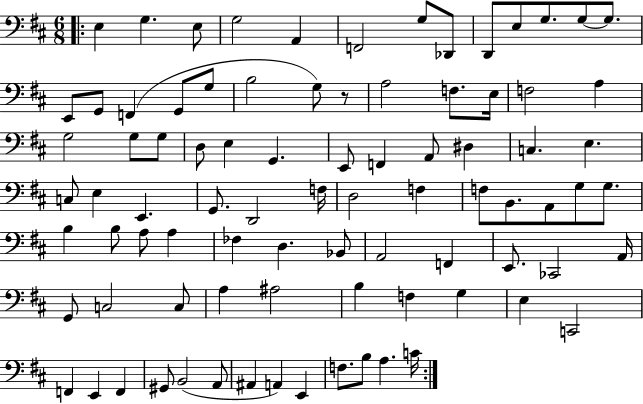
X:1
T:
M:6/8
L:1/8
K:D clef=bass
|: E,2 G,3 E, | G,4 A,,2 | =F,,4 G, _D,, | D,, E, G,3/2 G,- G,3/2 |
E,, G,, (=F,,2 G,, G, | B,4 G,) z | A,4 =F,3/2 E,/2 | =F,4 A,2 |
G,4 G, G, | D, E,2 G,,3 | E,, =F,,2 A,, ^D,2 | =C,3 E,3 |
=C, E,2 E,,3 | G,,3/2 D,,4 =F,/2 | D,4 =F,2 | =F, B,,3/2 A,, G, G,3/2 |
B,2 B, A, A,2 | _F,2 D,3 _B,, | A,,4 =F,,2 | E,,3/2 _C,,4 A,,/2 |
G,, =C,4 =C, | A,2 ^A,4 | B,2 =F,2 G,2 | E,2 =C,,4 |
=F,,2 E,,2 =F,,2 | ^G,, (B,,4 A,, | ^A,,2 =A,,2) E,,2 | =F,3/2 B, A,3 =C/2 :|